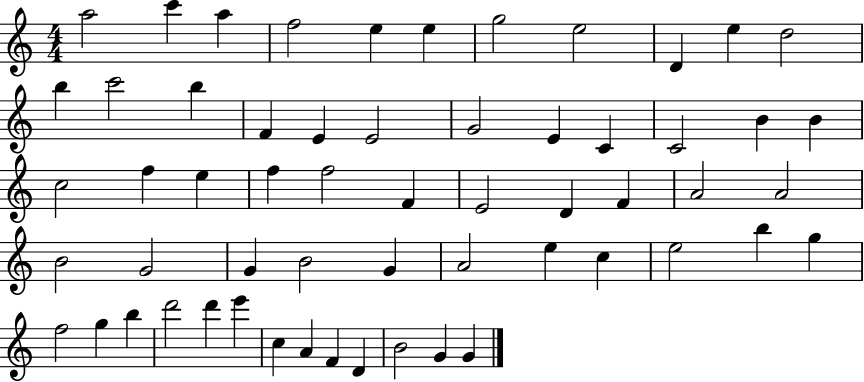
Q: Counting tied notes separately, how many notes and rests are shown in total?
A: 58